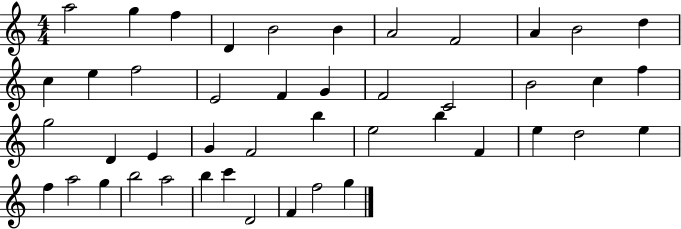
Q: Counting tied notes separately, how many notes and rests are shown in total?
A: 45